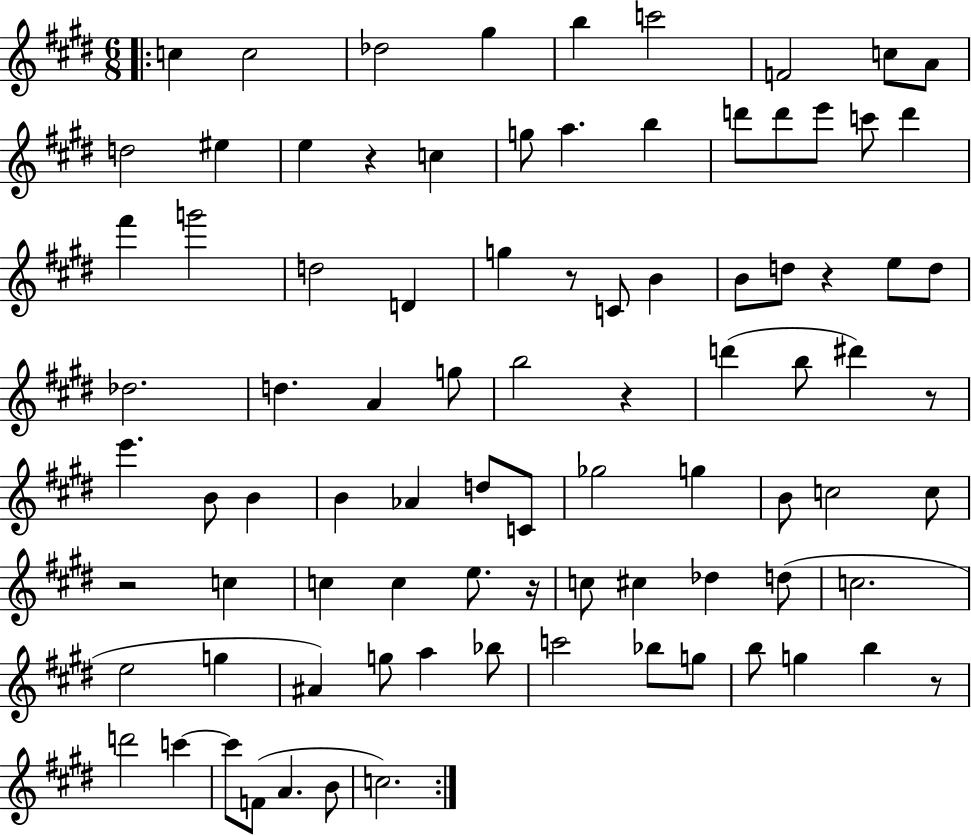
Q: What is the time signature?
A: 6/8